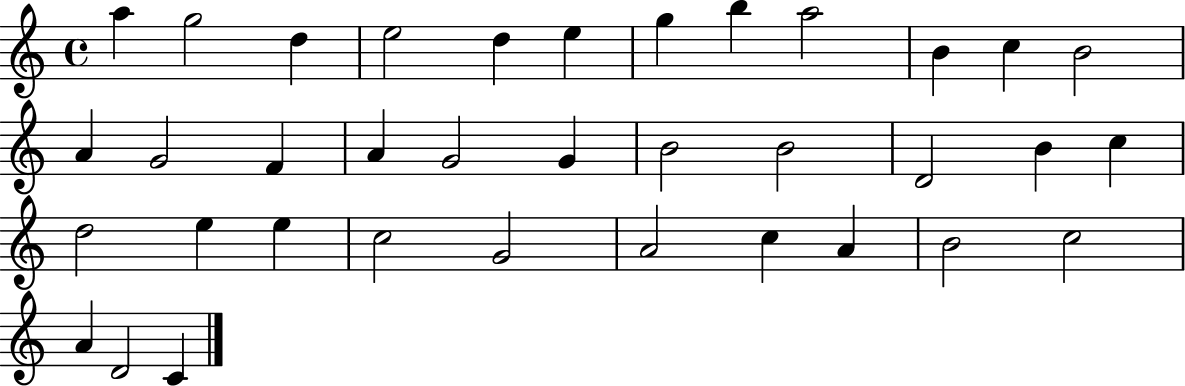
{
  \clef treble
  \time 4/4
  \defaultTimeSignature
  \key c \major
  a''4 g''2 d''4 | e''2 d''4 e''4 | g''4 b''4 a''2 | b'4 c''4 b'2 | \break a'4 g'2 f'4 | a'4 g'2 g'4 | b'2 b'2 | d'2 b'4 c''4 | \break d''2 e''4 e''4 | c''2 g'2 | a'2 c''4 a'4 | b'2 c''2 | \break a'4 d'2 c'4 | \bar "|."
}